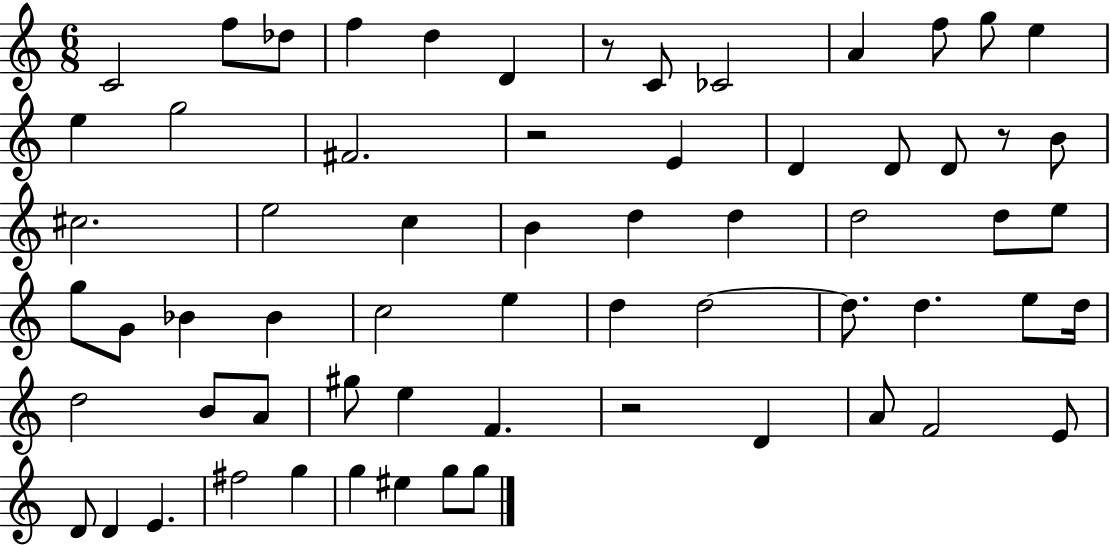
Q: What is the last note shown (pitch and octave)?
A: G5